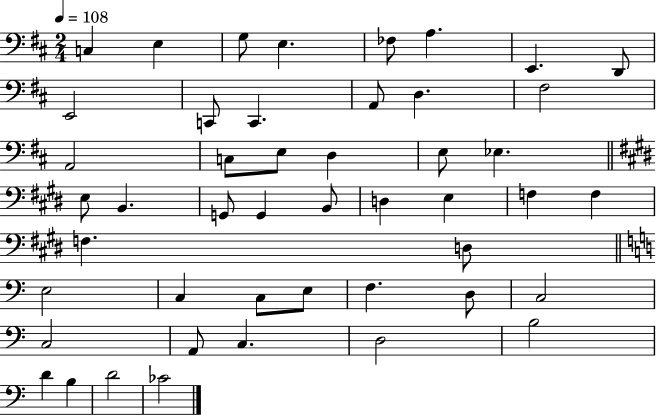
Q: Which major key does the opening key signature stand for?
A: D major